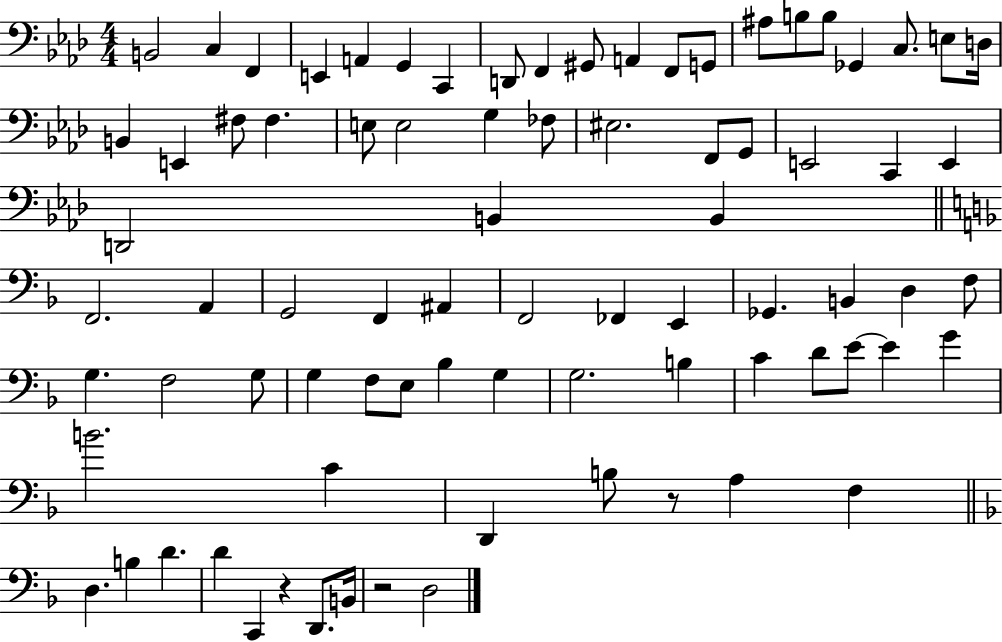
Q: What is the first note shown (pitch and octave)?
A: B2